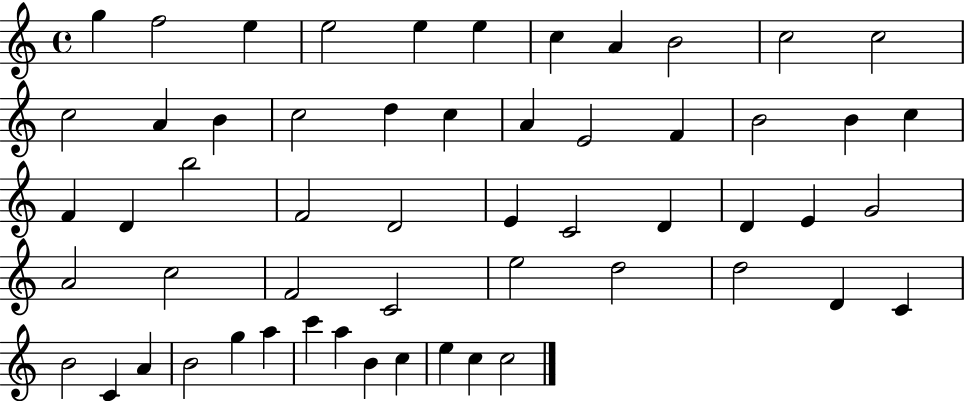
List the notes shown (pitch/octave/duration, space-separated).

G5/q F5/h E5/q E5/h E5/q E5/q C5/q A4/q B4/h C5/h C5/h C5/h A4/q B4/q C5/h D5/q C5/q A4/q E4/h F4/q B4/h B4/q C5/q F4/q D4/q B5/h F4/h D4/h E4/q C4/h D4/q D4/q E4/q G4/h A4/h C5/h F4/h C4/h E5/h D5/h D5/h D4/q C4/q B4/h C4/q A4/q B4/h G5/q A5/q C6/q A5/q B4/q C5/q E5/q C5/q C5/h